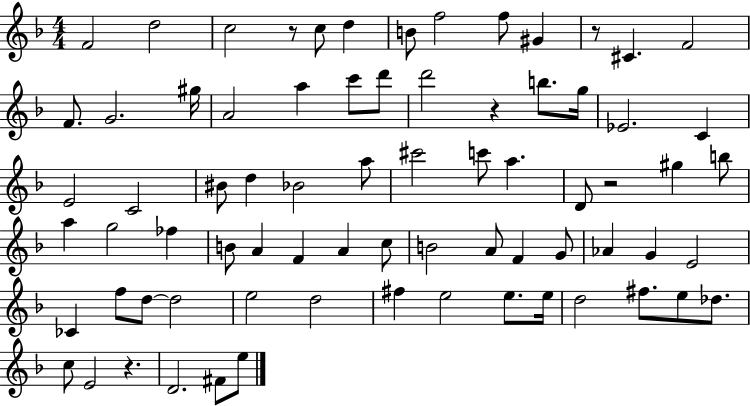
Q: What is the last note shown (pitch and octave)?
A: E5